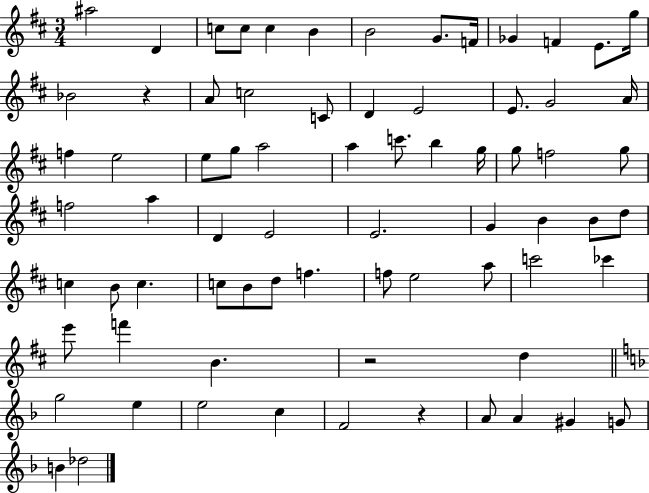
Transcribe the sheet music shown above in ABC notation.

X:1
T:
M:3/4
L:1/8
K:D
^a4 D2 | =c =c =c2 B2 | B4 G3/2 =F/2 | _G2 =F2 E3/2 =g/2 |
_B4 z2 | A =c4 =C | D2 E4 | E3/2 G4 A/2 |
=f2 e4 | e g a4 | a2 =c'3/2 b2 g/2 | g =f4 g |
=f4 a2 | D2 E4 | E6 | G2 B2 B d |
=c2 B =c3 | =c B d =f3 | =f e4 a | =c'4 _c'2 |
e' =f'2 B3 | z4 d2 ||
K:F
g4 e2 | e4 c2 | F4 z2 | A A2 ^G2 =G |
=B2 _d4 |]